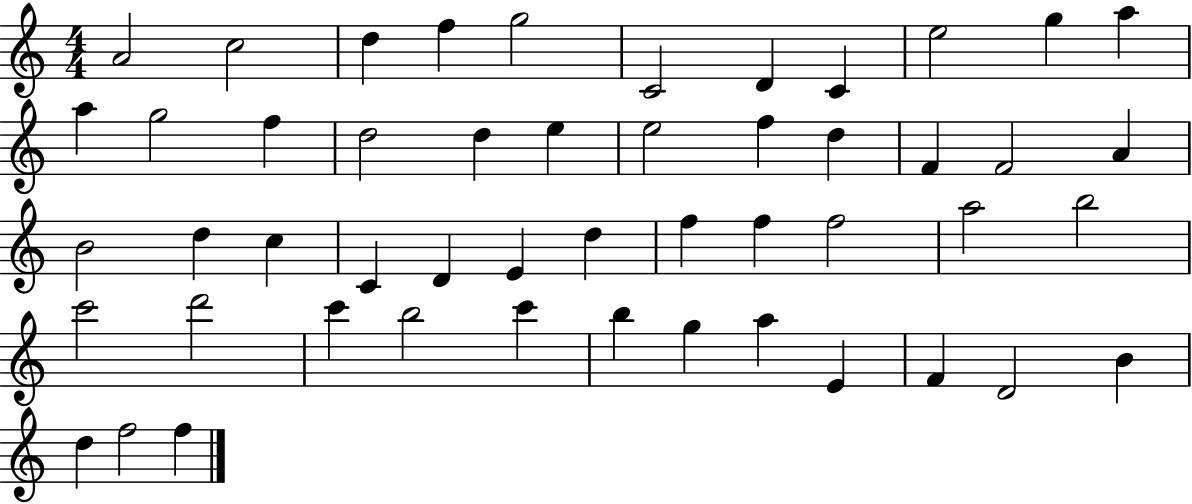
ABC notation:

X:1
T:
M:4/4
L:1/8
K:C
A4 c4 | d2 f2 g4 | C4 D2 C2 | e4 g2 a2 |
a2 g4 f2 | d4 d2 e2 | e4 f2 d2 | F2 F4 A2 |
B4 d2 c2 | C2 D2 E2 d2 | f2 f2 f4 | a4 b4 |
c'4 d'4 | c'2 b4 c'2 | b2 g2 a2 E2 | F2 D4 B2 |
d2 f4 f2 |]